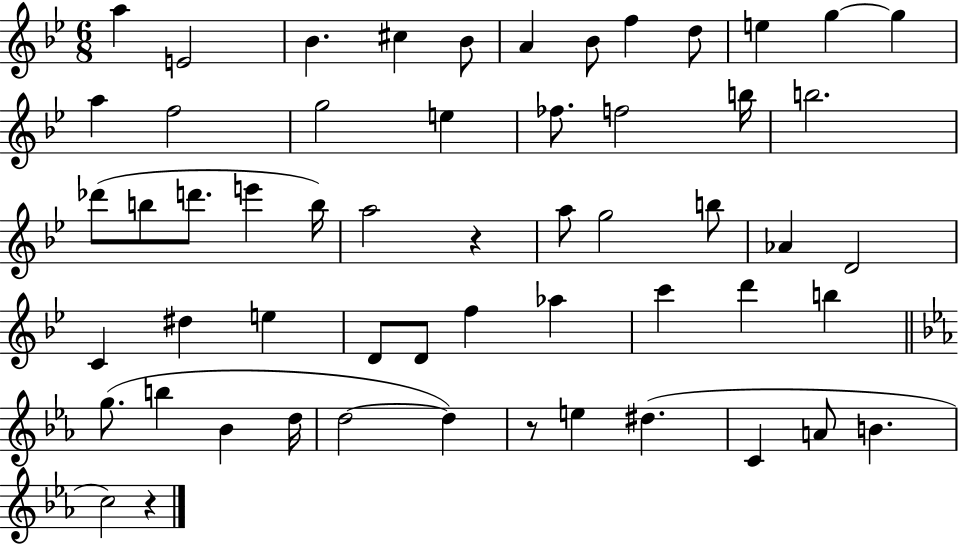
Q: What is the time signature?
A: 6/8